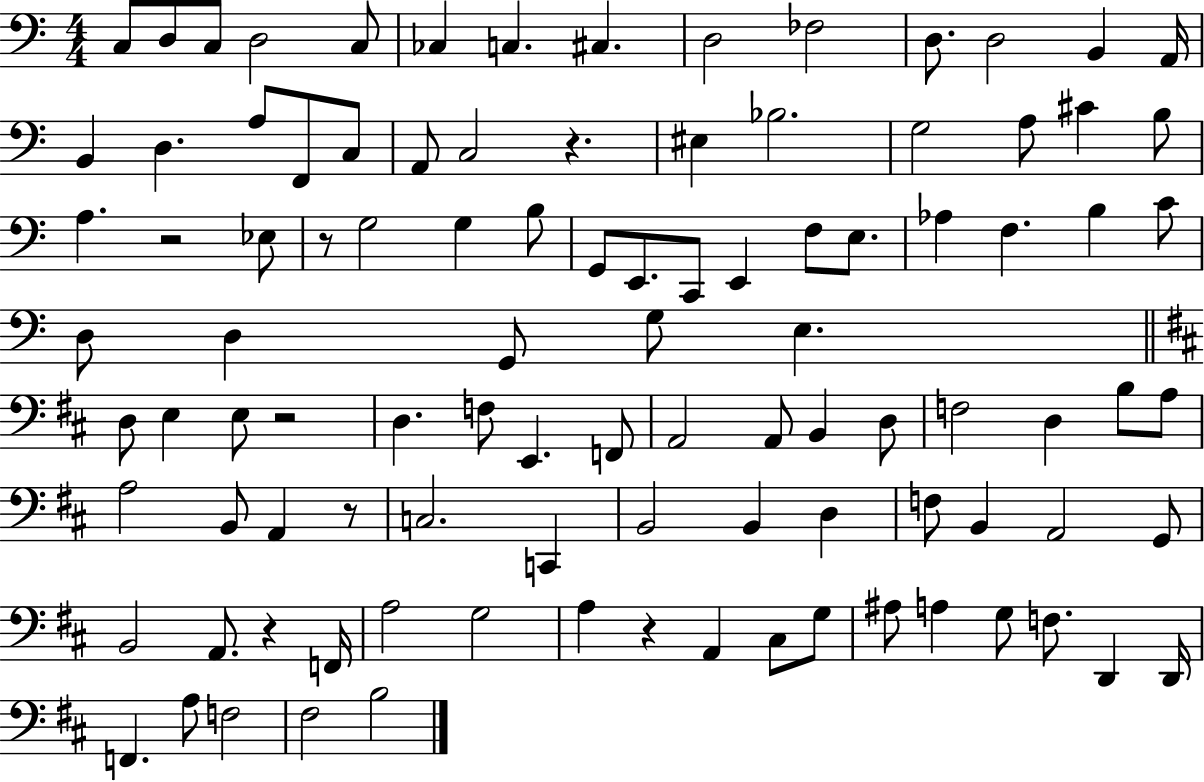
C3/e D3/e C3/e D3/h C3/e Cb3/q C3/q. C#3/q. D3/h Fb3/h D3/e. D3/h B2/q A2/s B2/q D3/q. A3/e F2/e C3/e A2/e C3/h R/q. E#3/q Bb3/h. G3/h A3/e C#4/q B3/e A3/q. R/h Eb3/e R/e G3/h G3/q B3/e G2/e E2/e. C2/e E2/q F3/e E3/e. Ab3/q F3/q. B3/q C4/e D3/e D3/q G2/e G3/e E3/q. D3/e E3/q E3/e R/h D3/q. F3/e E2/q. F2/e A2/h A2/e B2/q D3/e F3/h D3/q B3/e A3/e A3/h B2/e A2/q R/e C3/h. C2/q B2/h B2/q D3/q F3/e B2/q A2/h G2/e B2/h A2/e. R/q F2/s A3/h G3/h A3/q R/q A2/q C#3/e G3/e A#3/e A3/q G3/e F3/e. D2/q D2/s F2/q. A3/e F3/h F#3/h B3/h